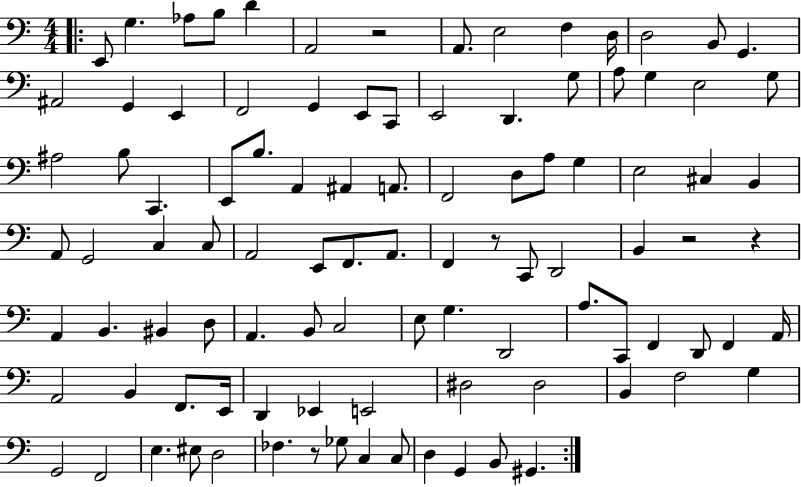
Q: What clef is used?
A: bass